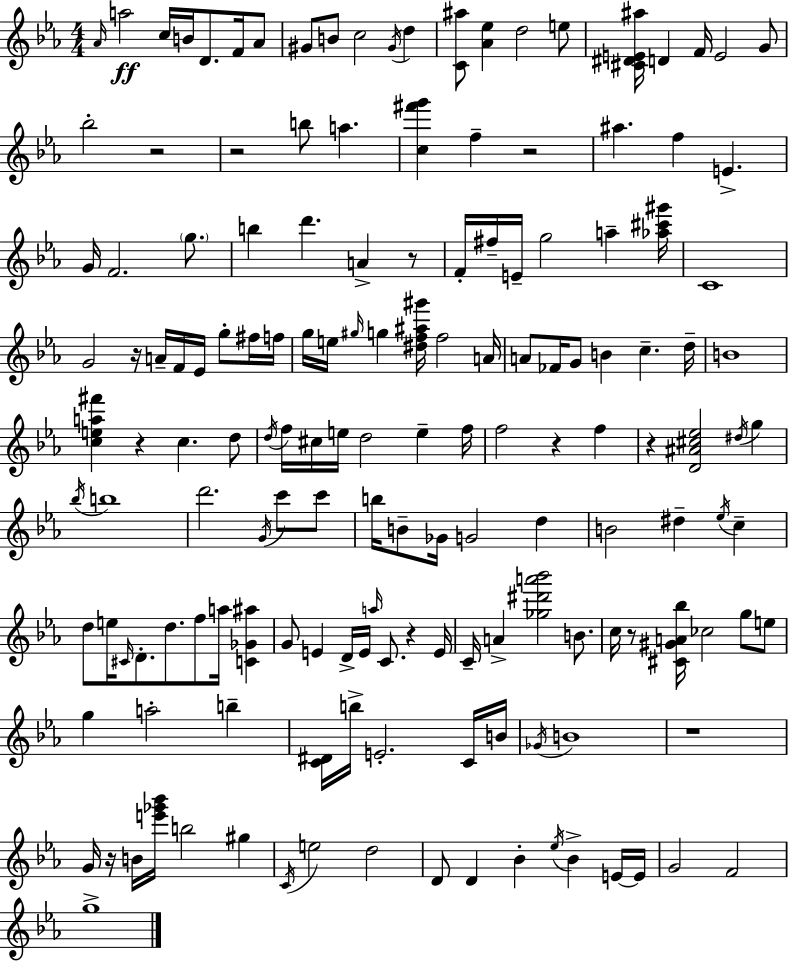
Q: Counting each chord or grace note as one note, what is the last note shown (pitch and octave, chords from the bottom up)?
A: G5